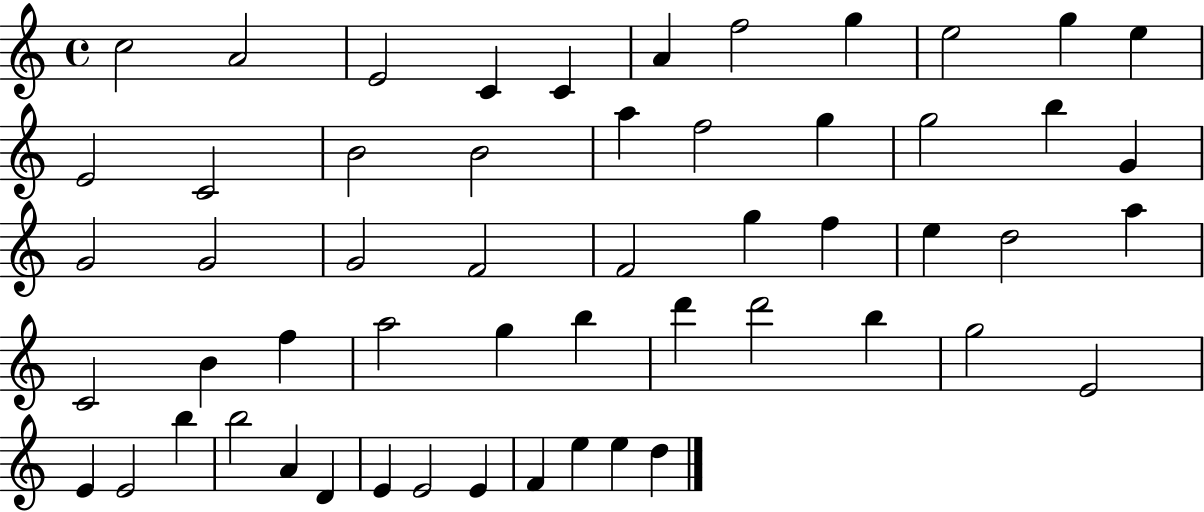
C5/h A4/h E4/h C4/q C4/q A4/q F5/h G5/q E5/h G5/q E5/q E4/h C4/h B4/h B4/h A5/q F5/h G5/q G5/h B5/q G4/q G4/h G4/h G4/h F4/h F4/h G5/q F5/q E5/q D5/h A5/q C4/h B4/q F5/q A5/h G5/q B5/q D6/q D6/h B5/q G5/h E4/h E4/q E4/h B5/q B5/h A4/q D4/q E4/q E4/h E4/q F4/q E5/q E5/q D5/q